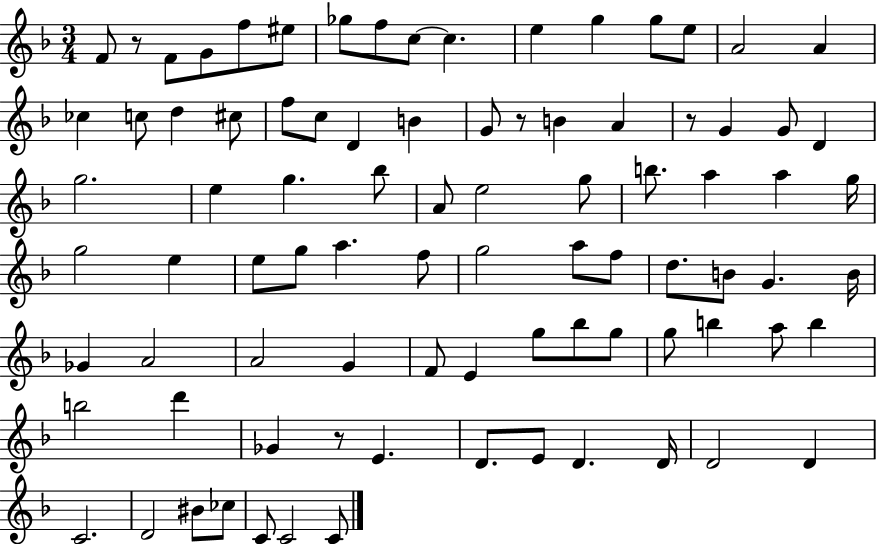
{
  \clef treble
  \numericTimeSignature
  \time 3/4
  \key f \major
  f'8 r8 f'8 g'8 f''8 eis''8 | ges''8 f''8 c''8~ c''4. | e''4 g''4 g''8 e''8 | a'2 a'4 | \break ces''4 c''8 d''4 cis''8 | f''8 c''8 d'4 b'4 | g'8 r8 b'4 a'4 | r8 g'4 g'8 d'4 | \break g''2. | e''4 g''4. bes''8 | a'8 e''2 g''8 | b''8. a''4 a''4 g''16 | \break g''2 e''4 | e''8 g''8 a''4. f''8 | g''2 a''8 f''8 | d''8. b'8 g'4. b'16 | \break ges'4 a'2 | a'2 g'4 | f'8 e'4 g''8 bes''8 g''8 | g''8 b''4 a''8 b''4 | \break b''2 d'''4 | ges'4 r8 e'4. | d'8. e'8 d'4. d'16 | d'2 d'4 | \break c'2. | d'2 bis'8 ces''8 | c'8 c'2 c'8 | \bar "|."
}